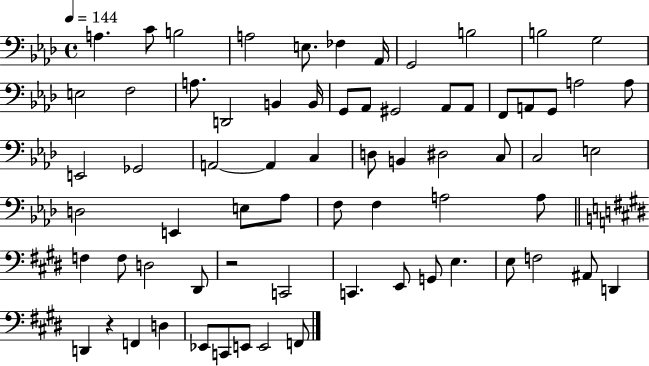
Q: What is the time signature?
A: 4/4